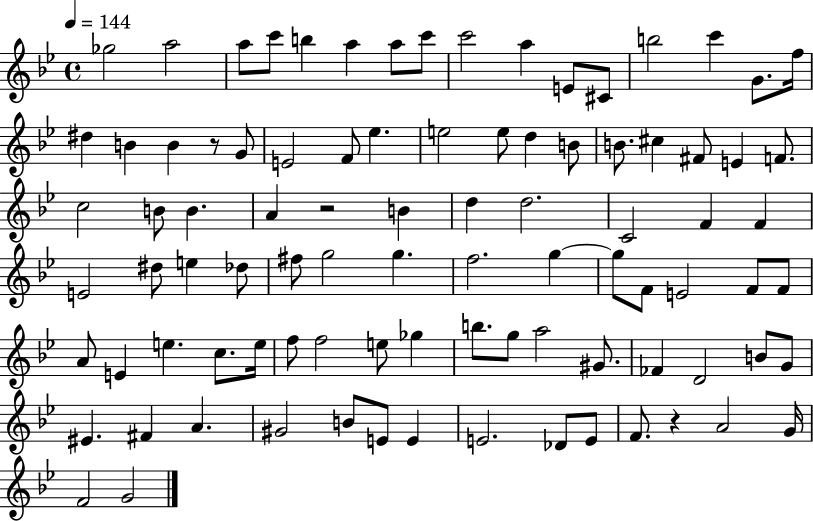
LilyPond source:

{
  \clef treble
  \time 4/4
  \defaultTimeSignature
  \key bes \major
  \tempo 4 = 144
  ges''2 a''2 | a''8 c'''8 b''4 a''4 a''8 c'''8 | c'''2 a''4 e'8 cis'8 | b''2 c'''4 g'8. f''16 | \break dis''4 b'4 b'4 r8 g'8 | e'2 f'8 ees''4. | e''2 e''8 d''4 b'8 | b'8. cis''4 fis'8 e'4 f'8. | \break c''2 b'8 b'4. | a'4 r2 b'4 | d''4 d''2. | c'2 f'4 f'4 | \break e'2 dis''8 e''4 des''8 | fis''8 g''2 g''4. | f''2. g''4~ | g''8 f'8 e'2 f'8 f'8 | \break a'8 e'4 e''4. c''8. e''16 | f''8 f''2 e''8 ges''4 | b''8. g''8 a''2 gis'8. | fes'4 d'2 b'8 g'8 | \break eis'4. fis'4 a'4. | gis'2 b'8 e'8 e'4 | e'2. des'8 e'8 | f'8. r4 a'2 g'16 | \break f'2 g'2 | \bar "|."
}